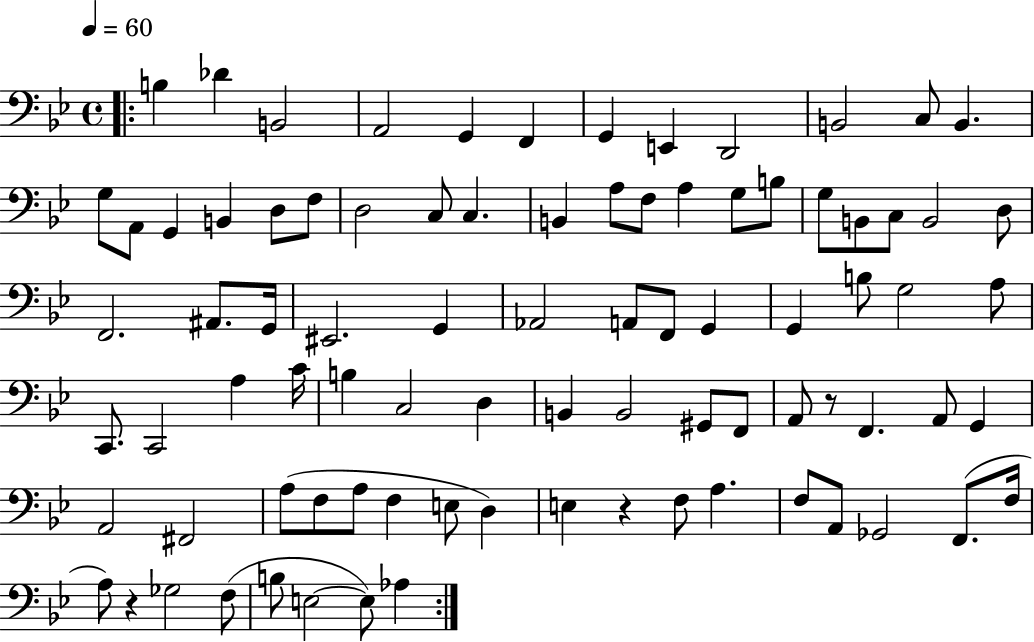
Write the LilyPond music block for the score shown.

{
  \clef bass
  \time 4/4
  \defaultTimeSignature
  \key bes \major
  \tempo 4 = 60
  \repeat volta 2 { \bar ".|:" b4 des'4 b,2 | a,2 g,4 f,4 | g,4 e,4 d,2 | b,2 c8 b,4. | \break g8 a,8 g,4 b,4 d8 f8 | d2 c8 c4. | b,4 a8 f8 a4 g8 b8 | g8 b,8 c8 b,2 d8 | \break f,2. ais,8. g,16 | eis,2. g,4 | aes,2 a,8 f,8 g,4 | g,4 b8 g2 a8 | \break c,8. c,2 a4 c'16 | b4 c2 d4 | b,4 b,2 gis,8 f,8 | a,8 r8 f,4. a,8 g,4 | \break a,2 fis,2 | a8( f8 a8 f4 e8 d4) | e4 r4 f8 a4. | f8 a,8 ges,2 f,8.( f16 | \break a8) r4 ges2 f8( | b8 e2~ e8) aes4 | }
}